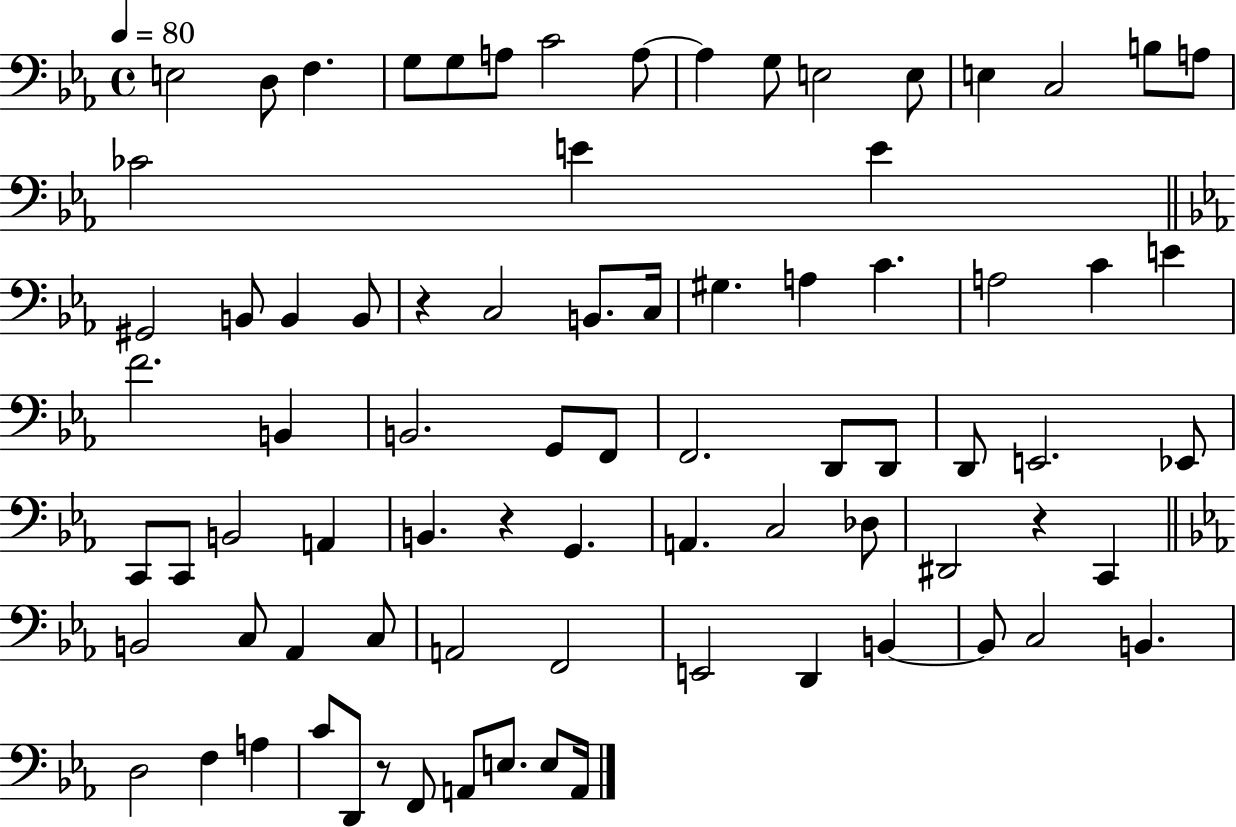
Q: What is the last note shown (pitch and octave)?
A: A2